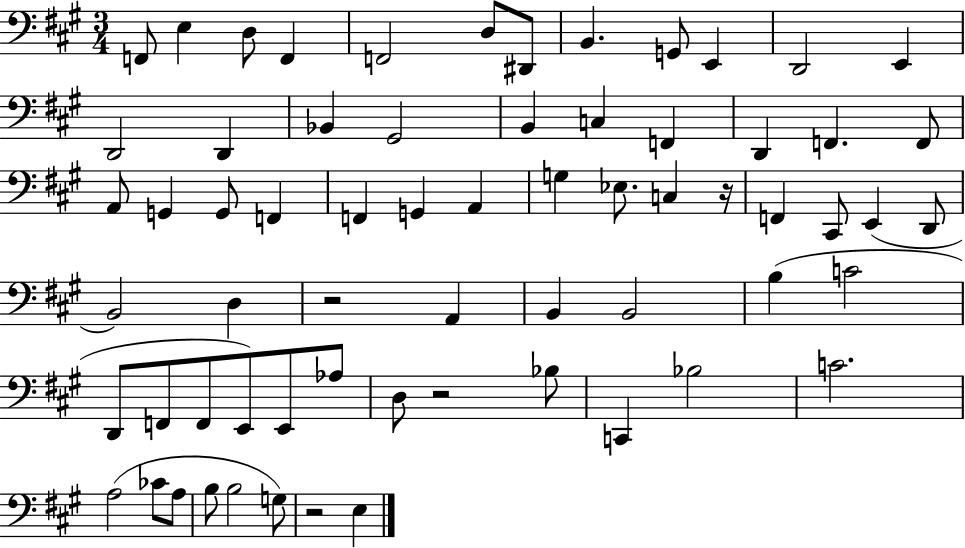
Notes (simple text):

F2/e E3/q D3/e F2/q F2/h D3/e D#2/e B2/q. G2/e E2/q D2/h E2/q D2/h D2/q Bb2/q G#2/h B2/q C3/q F2/q D2/q F2/q. F2/e A2/e G2/q G2/e F2/q F2/q G2/q A2/q G3/q Eb3/e. C3/q R/s F2/q C#2/e E2/q D2/e B2/h D3/q R/h A2/q B2/q B2/h B3/q C4/h D2/e F2/e F2/e E2/e E2/e Ab3/e D3/e R/h Bb3/e C2/q Bb3/h C4/h. A3/h Cb4/e A3/e B3/e B3/h G3/e R/h E3/q